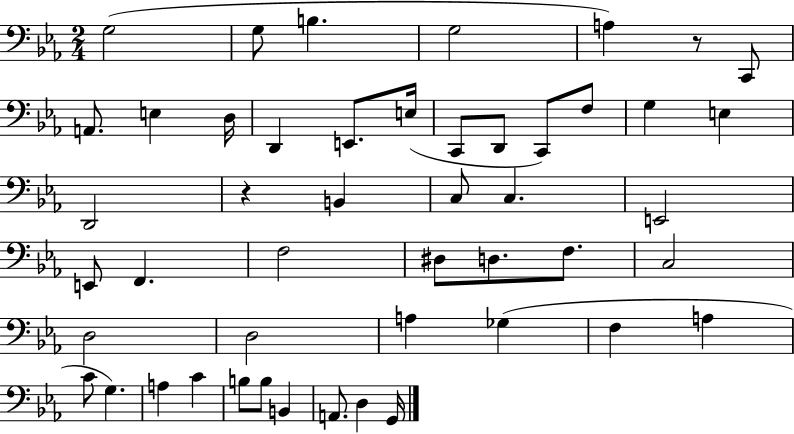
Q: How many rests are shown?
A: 2